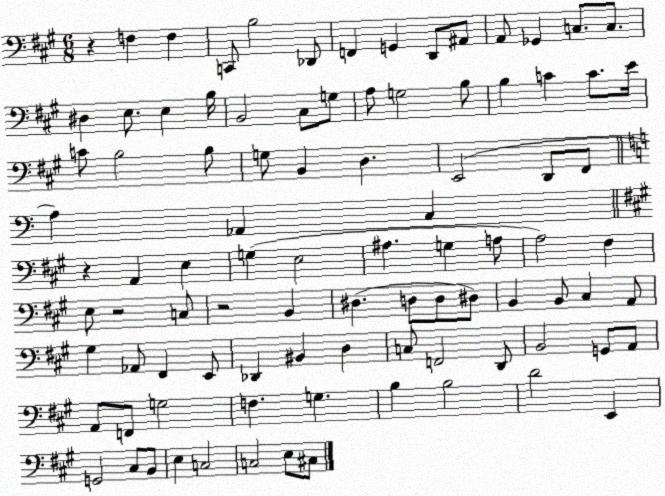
X:1
T:
M:6/8
L:1/8
K:A clef=bass
z2 =F,2 =F,2 | =C,, B,4 _D,, | =F,,2 =G,,2 D,, ^A,, | A,, _G,,2 =C,3/2 =C,3/2 |
^D,2 E,3/2 E,2 B,/2 | B,,4 C, =G, | A, =G,4 B, | B,2 =C2 =C3/2 E/2 |
=C B,4 B, | =G, B,,2 D,3 | (E,,4 D,, F,, ||
K:C clef=bass
A,2) _A,,2 C,2 ||
K:A clef=bass
z2 A,,2 E,2 | (=G,2 E,4 | ^A,3 =G,2 =A, | A,4) F,2 |
E, z4 =C, | z4 B,,2 | (^D,3 =D, =D, ^D,) | B,,2 B,, C,2 A,, |
G,2 _A,, F,,2 E,, | _D,,2 ^B,,2 =D,2 | =C, =F,,4 D,, | B,,4 =G,, A,, |
A,, =F,, =G,4 | =F,3 =G,3 | B,2 B,4 | D4 E,,2 |
=G,,4 C, B,, | E,2 =C,4 | =C,4 E, ^C, |]